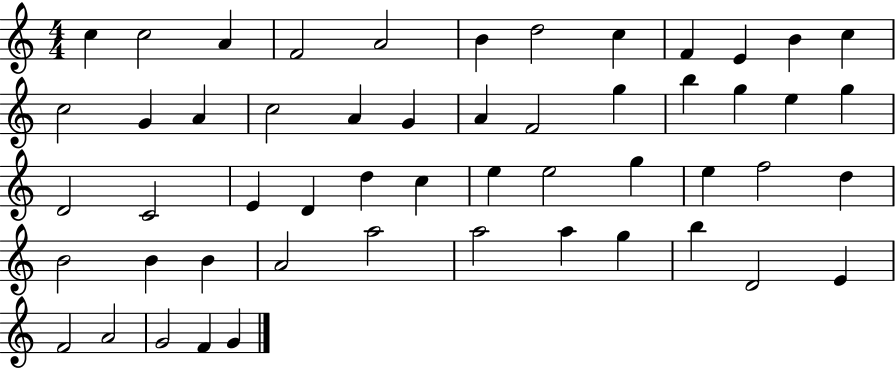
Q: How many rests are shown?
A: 0